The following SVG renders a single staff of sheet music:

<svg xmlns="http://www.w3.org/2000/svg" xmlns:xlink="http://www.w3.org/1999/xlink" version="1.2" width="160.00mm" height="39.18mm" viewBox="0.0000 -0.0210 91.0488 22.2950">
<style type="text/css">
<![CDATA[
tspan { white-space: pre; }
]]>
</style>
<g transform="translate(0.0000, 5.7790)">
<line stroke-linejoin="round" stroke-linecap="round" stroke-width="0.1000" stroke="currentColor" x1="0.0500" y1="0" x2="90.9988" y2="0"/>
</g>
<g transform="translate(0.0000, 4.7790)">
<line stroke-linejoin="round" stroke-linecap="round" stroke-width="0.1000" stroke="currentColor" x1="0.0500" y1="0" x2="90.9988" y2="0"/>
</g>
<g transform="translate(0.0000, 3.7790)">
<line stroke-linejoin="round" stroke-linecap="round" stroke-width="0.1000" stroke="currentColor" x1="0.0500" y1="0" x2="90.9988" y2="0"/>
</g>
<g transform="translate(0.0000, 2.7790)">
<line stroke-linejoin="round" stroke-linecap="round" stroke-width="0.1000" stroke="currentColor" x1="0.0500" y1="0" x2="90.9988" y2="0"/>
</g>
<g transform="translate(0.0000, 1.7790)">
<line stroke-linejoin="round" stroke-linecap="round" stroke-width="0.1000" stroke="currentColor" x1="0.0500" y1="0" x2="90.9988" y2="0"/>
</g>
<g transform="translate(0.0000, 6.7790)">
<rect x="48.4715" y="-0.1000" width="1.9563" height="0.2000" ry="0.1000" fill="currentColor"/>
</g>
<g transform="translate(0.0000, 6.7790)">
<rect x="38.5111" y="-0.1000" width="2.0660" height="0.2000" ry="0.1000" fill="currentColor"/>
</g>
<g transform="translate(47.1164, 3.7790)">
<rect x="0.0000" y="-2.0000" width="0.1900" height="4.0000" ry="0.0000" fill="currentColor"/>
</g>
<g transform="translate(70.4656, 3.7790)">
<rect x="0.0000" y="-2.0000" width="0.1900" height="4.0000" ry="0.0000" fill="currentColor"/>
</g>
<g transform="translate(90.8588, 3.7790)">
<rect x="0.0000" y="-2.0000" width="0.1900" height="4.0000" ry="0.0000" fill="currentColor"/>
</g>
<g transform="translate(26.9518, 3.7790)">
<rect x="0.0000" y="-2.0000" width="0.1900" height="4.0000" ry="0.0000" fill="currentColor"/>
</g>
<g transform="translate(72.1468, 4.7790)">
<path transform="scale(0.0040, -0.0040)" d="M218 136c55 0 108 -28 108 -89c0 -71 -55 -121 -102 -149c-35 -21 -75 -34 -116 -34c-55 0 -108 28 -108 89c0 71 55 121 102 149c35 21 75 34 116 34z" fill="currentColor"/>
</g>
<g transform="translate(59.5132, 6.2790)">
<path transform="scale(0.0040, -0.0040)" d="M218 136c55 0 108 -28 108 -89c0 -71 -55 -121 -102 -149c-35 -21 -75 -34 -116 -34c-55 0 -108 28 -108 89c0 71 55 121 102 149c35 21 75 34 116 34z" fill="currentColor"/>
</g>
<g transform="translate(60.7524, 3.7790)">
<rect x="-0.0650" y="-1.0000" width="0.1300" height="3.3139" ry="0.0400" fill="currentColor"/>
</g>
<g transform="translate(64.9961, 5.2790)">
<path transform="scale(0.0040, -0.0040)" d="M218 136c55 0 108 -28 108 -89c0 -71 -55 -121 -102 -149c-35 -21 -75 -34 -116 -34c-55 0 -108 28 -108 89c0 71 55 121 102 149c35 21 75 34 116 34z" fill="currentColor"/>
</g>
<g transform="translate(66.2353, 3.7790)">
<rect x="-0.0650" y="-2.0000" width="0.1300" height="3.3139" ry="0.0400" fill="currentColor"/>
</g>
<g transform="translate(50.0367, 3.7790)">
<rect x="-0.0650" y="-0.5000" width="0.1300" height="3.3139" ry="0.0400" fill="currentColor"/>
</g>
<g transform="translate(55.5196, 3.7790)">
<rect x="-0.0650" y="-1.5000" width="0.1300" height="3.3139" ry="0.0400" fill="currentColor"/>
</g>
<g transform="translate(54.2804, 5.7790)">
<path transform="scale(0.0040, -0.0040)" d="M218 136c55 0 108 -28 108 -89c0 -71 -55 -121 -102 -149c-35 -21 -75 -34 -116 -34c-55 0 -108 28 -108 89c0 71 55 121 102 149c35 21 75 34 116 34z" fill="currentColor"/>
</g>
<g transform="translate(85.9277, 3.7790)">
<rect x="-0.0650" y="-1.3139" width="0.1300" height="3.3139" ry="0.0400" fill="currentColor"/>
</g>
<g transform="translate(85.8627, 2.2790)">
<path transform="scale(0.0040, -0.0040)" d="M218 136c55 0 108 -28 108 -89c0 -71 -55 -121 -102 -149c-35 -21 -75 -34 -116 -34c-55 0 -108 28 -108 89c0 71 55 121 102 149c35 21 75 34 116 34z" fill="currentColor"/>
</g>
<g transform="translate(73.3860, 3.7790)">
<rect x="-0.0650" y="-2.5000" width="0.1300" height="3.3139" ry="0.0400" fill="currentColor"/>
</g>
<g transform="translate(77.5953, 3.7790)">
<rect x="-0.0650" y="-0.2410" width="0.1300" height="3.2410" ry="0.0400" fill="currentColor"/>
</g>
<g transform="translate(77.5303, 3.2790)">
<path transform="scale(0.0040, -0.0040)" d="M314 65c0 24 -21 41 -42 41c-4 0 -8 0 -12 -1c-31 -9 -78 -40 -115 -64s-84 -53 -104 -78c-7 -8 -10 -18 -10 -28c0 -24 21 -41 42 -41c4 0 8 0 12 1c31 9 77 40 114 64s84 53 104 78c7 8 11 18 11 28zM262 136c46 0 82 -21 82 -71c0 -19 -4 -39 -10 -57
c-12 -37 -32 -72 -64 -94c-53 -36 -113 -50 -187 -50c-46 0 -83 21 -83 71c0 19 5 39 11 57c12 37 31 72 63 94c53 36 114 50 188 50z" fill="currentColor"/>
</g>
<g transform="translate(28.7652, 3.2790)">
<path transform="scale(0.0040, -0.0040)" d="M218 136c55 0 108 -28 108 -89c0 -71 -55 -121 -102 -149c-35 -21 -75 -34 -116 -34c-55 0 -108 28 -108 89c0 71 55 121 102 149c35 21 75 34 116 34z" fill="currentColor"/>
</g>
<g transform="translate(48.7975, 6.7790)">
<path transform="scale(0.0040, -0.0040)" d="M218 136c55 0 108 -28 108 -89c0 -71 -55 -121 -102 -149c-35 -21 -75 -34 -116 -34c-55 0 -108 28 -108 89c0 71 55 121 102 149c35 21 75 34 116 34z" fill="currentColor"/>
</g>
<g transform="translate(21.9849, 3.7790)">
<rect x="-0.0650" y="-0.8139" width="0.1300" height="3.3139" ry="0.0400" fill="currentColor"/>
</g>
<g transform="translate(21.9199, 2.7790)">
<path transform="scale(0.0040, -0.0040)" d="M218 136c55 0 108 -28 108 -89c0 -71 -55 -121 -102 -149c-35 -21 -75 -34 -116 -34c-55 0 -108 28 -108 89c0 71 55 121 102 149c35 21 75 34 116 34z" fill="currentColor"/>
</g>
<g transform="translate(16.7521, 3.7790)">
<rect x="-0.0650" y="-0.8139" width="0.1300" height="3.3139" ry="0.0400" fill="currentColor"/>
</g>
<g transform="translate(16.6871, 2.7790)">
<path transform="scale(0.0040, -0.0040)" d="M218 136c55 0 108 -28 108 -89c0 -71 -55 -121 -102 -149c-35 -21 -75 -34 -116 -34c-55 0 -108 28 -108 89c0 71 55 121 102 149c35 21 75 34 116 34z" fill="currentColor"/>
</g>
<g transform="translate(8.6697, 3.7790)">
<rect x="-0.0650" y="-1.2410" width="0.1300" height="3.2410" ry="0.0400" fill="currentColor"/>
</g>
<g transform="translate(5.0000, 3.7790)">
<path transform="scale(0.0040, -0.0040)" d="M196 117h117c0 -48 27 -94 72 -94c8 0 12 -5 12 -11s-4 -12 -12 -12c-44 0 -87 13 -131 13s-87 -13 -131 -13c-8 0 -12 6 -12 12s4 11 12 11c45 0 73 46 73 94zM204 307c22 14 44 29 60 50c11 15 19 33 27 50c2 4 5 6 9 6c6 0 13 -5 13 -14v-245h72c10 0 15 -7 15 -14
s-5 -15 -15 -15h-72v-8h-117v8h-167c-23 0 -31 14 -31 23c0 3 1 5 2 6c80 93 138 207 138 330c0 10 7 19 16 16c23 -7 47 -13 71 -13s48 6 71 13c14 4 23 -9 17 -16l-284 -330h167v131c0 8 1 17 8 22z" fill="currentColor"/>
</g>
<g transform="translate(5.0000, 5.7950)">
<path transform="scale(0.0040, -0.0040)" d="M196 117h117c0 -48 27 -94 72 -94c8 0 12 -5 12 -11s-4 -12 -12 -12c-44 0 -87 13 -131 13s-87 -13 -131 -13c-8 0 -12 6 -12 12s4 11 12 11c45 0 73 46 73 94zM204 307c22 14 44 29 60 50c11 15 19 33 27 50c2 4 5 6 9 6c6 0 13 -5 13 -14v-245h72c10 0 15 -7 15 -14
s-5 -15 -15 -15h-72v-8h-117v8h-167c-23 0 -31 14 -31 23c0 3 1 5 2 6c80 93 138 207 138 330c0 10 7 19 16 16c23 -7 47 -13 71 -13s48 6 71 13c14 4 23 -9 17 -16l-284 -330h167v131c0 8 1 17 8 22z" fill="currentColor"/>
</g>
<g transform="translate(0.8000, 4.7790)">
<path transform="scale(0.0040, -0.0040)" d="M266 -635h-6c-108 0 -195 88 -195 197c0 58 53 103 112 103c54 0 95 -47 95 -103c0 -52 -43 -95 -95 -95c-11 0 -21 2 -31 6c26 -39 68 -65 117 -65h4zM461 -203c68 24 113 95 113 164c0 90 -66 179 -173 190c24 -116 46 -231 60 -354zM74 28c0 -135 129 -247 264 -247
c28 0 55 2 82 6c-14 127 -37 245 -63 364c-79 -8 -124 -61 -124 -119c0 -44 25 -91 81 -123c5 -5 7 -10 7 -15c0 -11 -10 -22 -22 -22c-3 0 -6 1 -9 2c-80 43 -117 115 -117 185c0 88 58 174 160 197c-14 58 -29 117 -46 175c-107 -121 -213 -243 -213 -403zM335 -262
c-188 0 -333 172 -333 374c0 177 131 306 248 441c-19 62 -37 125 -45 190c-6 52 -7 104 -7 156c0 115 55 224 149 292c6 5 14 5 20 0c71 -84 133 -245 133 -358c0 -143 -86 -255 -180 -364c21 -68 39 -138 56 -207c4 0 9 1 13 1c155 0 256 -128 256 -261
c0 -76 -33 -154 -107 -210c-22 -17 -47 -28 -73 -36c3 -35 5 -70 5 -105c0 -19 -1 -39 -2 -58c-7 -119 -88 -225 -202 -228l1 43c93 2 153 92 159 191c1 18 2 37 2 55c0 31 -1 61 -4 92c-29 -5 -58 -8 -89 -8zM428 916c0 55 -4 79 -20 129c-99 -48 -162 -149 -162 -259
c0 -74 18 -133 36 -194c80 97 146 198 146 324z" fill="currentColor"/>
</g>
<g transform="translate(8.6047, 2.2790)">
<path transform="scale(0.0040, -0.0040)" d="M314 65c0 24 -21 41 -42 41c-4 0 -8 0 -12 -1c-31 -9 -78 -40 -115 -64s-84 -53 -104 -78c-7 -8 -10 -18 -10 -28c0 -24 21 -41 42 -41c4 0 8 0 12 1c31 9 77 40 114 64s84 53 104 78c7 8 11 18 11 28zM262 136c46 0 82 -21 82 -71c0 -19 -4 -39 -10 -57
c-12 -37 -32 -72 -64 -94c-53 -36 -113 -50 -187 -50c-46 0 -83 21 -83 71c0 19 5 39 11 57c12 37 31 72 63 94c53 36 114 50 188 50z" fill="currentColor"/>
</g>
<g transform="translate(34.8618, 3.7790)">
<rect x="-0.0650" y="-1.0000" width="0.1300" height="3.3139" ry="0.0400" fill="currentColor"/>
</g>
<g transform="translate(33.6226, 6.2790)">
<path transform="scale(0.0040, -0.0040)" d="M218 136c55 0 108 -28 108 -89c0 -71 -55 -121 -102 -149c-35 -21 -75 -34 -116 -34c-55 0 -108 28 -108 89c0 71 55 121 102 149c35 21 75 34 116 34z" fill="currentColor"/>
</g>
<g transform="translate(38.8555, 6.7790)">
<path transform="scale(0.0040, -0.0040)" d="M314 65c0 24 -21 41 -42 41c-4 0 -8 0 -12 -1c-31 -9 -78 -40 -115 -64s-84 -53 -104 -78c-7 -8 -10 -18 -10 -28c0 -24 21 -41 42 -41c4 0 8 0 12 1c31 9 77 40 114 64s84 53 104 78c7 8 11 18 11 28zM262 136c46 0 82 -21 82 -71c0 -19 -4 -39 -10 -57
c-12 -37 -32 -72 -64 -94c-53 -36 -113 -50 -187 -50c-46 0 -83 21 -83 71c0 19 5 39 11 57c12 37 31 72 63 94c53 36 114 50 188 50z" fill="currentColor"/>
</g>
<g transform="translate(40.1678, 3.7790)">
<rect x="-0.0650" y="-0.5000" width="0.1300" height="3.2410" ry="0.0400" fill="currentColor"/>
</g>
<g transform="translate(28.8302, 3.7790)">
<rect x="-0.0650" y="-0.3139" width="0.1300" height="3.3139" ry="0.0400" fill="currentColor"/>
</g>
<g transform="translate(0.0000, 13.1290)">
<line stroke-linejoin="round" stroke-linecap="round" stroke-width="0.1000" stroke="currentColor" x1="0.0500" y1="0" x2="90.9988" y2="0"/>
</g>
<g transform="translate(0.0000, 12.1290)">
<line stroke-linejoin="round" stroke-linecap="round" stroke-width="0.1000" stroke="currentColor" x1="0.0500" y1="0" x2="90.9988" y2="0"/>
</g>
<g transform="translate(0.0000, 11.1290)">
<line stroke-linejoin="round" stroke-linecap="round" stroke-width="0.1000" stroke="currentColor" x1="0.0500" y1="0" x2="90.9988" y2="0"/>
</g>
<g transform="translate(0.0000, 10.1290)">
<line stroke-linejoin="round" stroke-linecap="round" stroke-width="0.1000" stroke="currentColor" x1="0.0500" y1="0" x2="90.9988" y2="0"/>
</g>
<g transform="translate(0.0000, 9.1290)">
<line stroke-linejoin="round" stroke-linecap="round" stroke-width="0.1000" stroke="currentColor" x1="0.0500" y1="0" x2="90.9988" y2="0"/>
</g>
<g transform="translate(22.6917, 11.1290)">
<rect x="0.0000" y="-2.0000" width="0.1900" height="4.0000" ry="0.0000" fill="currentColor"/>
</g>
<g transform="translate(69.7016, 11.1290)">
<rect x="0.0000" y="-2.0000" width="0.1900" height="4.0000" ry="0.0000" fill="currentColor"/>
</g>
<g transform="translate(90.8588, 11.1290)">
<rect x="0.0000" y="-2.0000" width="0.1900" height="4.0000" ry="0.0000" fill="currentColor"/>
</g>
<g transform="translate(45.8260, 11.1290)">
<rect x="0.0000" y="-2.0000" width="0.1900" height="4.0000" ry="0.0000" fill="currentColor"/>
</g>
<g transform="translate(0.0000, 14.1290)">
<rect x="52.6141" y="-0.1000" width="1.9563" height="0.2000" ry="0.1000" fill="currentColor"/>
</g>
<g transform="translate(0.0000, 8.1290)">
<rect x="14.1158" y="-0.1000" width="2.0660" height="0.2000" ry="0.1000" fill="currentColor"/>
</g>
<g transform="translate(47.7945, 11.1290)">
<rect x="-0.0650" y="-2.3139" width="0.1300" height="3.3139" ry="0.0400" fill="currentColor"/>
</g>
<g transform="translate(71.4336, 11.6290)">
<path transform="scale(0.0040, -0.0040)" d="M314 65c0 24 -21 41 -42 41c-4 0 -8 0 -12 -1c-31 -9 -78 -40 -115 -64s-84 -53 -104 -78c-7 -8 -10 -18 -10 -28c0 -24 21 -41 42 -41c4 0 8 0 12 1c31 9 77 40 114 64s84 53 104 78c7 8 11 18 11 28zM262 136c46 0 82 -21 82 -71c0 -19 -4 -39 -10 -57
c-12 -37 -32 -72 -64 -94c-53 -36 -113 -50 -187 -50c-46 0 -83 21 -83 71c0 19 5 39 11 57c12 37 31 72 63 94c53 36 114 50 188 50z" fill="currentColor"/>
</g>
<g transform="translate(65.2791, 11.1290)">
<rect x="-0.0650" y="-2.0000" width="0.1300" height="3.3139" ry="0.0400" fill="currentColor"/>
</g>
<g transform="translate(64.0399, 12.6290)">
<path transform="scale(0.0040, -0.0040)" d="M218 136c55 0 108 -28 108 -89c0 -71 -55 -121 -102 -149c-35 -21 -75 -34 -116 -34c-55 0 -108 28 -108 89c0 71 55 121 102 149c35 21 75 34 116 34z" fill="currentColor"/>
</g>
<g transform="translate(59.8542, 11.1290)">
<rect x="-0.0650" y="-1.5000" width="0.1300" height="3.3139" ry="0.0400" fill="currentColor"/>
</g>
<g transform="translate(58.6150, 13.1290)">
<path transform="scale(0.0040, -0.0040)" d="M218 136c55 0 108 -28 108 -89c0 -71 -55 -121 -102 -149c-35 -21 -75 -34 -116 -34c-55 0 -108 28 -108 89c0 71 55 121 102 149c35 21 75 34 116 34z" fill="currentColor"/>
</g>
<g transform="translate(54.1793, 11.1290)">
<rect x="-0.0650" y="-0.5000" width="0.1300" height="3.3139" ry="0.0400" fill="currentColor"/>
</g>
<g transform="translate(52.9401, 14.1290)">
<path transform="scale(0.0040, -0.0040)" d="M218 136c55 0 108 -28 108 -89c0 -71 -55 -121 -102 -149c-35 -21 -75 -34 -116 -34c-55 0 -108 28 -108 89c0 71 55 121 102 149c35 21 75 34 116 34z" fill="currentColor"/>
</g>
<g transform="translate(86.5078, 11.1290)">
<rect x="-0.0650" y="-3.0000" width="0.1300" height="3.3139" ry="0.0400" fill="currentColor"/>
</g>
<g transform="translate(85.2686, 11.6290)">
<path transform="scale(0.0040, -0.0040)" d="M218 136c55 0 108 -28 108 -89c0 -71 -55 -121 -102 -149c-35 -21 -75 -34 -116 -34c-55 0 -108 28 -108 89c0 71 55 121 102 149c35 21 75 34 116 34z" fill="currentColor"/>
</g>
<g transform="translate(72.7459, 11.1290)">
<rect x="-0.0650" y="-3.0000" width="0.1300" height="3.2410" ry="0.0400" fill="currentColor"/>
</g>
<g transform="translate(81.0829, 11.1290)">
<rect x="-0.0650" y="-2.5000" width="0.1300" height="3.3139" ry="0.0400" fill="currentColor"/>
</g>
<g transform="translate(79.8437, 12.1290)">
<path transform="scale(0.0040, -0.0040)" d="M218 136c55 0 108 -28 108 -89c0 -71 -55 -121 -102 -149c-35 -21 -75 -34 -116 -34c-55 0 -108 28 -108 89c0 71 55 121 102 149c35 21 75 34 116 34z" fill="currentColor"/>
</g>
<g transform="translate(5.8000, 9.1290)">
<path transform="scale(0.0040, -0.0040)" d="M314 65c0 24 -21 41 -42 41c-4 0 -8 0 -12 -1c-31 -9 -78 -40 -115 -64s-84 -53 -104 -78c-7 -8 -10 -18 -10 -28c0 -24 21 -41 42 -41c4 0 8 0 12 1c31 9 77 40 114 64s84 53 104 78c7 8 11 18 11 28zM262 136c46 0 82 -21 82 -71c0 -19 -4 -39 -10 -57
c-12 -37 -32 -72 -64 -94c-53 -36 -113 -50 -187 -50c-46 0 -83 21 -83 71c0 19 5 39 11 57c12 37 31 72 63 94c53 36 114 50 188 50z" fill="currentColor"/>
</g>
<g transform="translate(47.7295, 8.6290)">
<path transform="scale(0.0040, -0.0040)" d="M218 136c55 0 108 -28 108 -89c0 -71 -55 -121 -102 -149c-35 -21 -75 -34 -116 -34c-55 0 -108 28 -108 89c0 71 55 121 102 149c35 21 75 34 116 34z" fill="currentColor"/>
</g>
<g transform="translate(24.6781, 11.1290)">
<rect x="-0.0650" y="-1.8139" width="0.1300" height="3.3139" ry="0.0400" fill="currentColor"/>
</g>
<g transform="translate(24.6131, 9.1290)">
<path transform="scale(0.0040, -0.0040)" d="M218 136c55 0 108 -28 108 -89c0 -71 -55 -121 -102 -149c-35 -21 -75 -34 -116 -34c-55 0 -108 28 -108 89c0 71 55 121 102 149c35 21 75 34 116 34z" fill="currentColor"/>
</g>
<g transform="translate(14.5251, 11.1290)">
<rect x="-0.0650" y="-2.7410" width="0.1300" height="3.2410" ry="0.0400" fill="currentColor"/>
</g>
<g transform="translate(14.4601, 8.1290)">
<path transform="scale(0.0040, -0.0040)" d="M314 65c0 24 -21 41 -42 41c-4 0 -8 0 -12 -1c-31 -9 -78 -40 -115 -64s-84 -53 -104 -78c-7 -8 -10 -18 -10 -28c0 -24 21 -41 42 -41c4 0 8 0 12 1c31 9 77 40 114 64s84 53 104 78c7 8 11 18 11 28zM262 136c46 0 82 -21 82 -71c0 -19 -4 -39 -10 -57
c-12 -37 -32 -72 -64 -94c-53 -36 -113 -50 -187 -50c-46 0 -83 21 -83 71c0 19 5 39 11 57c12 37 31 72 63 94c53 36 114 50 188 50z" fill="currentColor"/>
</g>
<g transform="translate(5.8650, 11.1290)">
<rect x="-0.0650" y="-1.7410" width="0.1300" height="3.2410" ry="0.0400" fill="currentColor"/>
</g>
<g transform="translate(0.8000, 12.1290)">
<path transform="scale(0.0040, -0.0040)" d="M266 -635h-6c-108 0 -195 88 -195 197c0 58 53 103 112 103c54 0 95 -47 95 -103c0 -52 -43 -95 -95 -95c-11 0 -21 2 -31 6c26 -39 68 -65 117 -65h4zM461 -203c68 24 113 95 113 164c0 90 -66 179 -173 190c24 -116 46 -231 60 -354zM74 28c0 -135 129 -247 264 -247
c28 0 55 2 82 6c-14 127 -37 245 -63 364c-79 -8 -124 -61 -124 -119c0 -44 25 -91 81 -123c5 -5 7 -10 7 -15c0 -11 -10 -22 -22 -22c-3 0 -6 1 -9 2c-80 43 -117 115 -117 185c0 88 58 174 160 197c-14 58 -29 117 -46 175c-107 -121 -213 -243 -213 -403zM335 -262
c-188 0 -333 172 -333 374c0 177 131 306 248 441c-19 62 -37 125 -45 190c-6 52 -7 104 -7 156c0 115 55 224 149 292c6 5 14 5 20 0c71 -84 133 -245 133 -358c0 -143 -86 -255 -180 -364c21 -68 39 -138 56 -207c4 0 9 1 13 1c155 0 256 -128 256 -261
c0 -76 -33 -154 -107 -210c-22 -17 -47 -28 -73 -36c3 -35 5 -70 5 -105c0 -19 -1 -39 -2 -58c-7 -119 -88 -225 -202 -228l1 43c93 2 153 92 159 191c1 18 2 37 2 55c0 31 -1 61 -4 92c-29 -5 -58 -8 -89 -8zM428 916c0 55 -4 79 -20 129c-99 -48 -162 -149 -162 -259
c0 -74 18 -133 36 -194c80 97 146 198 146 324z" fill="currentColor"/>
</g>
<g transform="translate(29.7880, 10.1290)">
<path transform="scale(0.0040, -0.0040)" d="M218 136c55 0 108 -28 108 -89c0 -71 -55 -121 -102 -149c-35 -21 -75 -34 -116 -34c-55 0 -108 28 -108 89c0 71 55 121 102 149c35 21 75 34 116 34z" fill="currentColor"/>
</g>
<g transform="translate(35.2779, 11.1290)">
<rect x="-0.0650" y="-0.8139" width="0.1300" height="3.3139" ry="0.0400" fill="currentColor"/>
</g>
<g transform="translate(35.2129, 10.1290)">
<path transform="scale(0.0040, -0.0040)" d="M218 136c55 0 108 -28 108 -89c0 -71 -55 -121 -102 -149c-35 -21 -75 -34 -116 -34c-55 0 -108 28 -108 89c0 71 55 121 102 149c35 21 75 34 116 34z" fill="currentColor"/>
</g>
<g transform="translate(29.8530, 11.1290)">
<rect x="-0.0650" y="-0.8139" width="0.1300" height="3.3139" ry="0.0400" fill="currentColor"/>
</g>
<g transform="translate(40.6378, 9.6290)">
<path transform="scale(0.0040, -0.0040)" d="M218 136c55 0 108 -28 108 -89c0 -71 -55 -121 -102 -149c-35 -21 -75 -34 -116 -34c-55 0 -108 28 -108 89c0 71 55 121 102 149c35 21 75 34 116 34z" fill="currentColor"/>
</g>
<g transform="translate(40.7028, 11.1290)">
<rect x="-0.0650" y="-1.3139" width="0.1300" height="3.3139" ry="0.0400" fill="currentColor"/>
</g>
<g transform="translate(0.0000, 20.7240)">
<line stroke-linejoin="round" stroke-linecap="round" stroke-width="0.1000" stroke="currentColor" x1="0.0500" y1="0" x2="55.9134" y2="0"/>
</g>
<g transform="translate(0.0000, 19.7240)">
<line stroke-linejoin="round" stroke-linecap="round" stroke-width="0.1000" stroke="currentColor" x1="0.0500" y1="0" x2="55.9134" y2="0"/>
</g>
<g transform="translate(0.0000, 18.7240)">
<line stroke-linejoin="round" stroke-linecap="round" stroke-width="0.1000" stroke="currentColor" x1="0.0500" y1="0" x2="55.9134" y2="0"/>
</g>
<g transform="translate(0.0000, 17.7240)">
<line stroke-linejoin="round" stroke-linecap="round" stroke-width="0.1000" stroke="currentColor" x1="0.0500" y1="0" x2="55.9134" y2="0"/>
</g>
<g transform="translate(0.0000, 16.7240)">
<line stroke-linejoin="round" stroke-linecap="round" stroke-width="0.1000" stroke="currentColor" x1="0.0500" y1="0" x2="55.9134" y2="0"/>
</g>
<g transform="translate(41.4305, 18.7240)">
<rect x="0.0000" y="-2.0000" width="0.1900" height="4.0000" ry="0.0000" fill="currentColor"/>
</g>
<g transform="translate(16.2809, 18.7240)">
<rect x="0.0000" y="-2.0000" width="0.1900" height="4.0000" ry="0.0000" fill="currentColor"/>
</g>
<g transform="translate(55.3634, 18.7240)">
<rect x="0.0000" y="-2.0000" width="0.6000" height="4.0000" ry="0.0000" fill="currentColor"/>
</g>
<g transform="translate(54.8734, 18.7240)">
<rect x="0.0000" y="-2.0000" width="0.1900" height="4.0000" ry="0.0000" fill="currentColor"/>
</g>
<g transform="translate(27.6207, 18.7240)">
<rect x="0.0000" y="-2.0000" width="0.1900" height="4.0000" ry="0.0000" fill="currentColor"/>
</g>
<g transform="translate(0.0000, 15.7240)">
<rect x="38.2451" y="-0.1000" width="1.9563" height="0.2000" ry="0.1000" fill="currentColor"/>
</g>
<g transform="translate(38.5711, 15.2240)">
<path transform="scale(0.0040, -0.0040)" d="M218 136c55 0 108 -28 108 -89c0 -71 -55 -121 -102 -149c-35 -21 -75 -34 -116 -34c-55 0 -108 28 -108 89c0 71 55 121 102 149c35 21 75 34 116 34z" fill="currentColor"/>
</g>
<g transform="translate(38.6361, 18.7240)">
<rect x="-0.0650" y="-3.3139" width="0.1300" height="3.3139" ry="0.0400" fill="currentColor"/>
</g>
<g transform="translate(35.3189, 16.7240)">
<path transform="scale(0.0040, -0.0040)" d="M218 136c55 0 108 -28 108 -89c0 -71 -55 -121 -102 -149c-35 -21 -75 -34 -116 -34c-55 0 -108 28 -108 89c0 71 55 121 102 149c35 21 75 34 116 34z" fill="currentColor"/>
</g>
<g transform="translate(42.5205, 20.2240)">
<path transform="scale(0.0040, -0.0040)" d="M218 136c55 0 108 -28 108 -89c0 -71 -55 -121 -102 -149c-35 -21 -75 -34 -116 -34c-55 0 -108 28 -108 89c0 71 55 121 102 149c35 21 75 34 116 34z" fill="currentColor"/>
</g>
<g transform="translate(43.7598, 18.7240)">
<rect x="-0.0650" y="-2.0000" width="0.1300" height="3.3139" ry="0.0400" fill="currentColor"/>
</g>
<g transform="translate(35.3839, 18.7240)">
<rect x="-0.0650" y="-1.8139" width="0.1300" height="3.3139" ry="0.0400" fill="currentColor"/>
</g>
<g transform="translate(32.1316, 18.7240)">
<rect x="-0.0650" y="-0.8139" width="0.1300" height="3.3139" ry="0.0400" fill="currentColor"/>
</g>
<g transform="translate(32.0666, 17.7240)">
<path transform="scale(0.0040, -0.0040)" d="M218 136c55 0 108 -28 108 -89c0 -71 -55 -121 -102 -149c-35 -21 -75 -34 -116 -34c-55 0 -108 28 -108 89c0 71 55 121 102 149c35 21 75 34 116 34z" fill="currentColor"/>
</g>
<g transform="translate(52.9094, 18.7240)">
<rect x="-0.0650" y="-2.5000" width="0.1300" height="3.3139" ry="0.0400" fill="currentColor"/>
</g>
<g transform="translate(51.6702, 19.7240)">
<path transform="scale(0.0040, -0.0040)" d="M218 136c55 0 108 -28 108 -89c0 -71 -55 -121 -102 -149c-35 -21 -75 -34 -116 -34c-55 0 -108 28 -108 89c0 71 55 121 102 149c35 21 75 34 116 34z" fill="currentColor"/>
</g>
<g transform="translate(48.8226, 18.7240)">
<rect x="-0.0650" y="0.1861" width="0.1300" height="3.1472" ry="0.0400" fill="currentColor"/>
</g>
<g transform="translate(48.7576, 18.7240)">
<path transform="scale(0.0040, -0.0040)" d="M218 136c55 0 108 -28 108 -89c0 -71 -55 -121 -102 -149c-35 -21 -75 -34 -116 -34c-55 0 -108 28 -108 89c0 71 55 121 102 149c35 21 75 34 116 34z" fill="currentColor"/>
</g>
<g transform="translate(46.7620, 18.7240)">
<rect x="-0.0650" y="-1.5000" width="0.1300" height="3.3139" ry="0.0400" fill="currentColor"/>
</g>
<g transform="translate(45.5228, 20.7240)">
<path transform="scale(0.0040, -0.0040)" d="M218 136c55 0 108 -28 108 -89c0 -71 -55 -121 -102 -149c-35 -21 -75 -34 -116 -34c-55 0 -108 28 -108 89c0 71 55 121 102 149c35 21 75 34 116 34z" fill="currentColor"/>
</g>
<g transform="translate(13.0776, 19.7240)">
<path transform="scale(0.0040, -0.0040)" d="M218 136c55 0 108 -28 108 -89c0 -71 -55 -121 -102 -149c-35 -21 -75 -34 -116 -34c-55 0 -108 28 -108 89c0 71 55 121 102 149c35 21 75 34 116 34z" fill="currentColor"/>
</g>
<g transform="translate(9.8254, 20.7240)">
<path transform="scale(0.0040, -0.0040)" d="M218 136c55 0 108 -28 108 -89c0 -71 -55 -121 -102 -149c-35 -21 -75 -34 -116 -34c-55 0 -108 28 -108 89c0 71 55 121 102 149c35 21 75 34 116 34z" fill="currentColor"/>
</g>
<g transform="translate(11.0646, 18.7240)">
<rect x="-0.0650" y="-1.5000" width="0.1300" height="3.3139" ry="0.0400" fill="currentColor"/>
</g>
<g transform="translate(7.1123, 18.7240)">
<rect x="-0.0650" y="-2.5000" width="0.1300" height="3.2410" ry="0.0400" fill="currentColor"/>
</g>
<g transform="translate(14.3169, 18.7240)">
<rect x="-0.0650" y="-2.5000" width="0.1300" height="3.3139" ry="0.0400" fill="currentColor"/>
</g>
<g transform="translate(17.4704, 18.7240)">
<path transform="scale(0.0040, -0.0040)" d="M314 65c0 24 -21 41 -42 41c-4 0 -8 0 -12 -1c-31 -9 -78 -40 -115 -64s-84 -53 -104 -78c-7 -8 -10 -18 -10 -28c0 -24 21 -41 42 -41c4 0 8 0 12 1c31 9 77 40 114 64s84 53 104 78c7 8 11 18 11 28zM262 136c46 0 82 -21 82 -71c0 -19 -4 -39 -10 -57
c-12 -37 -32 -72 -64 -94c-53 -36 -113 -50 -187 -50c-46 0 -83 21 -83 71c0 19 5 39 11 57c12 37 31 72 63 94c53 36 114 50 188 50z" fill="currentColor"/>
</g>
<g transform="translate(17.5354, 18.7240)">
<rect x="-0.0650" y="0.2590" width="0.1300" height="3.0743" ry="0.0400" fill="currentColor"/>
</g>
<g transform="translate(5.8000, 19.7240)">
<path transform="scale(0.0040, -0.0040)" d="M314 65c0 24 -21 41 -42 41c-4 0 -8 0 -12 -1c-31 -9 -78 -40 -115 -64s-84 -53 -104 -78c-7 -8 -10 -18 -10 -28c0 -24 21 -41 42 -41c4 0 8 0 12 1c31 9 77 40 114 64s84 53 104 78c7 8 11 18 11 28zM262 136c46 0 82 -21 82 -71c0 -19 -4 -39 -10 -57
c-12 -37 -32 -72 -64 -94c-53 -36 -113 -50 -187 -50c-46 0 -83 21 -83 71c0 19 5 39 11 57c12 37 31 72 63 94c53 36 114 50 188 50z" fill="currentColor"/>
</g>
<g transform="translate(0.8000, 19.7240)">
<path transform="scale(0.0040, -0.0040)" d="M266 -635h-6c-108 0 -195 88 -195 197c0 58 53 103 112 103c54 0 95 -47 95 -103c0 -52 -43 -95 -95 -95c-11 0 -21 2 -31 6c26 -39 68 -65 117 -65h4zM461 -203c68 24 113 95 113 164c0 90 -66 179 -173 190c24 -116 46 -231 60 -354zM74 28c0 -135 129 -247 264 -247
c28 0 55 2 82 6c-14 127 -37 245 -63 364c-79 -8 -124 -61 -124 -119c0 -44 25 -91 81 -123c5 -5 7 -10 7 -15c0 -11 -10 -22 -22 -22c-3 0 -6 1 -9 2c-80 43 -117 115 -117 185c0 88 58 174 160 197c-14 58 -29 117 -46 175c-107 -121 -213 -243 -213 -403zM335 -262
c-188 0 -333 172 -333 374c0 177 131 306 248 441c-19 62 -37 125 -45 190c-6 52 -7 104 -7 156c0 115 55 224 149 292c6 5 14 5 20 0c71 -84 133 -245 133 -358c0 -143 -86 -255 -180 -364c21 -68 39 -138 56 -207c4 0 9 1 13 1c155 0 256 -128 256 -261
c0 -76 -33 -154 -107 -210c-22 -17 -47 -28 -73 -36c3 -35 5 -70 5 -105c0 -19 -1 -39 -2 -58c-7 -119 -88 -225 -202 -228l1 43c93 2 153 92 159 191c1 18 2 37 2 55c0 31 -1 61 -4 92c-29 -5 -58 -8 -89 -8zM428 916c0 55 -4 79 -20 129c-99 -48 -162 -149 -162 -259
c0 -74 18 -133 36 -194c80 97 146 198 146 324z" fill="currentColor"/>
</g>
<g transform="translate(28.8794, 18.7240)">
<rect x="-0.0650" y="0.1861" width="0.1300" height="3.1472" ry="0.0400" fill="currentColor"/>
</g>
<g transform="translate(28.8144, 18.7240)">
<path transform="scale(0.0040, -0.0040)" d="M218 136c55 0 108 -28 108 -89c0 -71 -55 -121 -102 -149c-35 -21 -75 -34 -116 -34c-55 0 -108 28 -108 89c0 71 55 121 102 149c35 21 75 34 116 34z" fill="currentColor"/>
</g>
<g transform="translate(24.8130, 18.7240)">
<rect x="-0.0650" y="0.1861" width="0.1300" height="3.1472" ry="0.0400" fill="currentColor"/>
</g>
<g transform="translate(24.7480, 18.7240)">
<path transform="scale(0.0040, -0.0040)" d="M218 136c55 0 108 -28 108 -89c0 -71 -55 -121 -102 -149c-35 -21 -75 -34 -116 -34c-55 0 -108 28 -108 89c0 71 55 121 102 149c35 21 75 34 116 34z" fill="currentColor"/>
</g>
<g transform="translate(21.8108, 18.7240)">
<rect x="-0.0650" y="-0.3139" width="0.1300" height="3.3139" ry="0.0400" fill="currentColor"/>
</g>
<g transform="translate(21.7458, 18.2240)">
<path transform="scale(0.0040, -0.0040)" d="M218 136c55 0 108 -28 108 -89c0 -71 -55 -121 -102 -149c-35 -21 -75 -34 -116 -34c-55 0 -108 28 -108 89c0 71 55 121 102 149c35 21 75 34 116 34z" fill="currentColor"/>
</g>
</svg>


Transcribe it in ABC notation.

X:1
T:
M:4/4
L:1/8
K:C
e4 d2 d2 | c2 D2 C4 | C2 E2 D2 F2 | G2 c4 e2 |
f4 a4 | f2 d2 d2 e2 | g2 C2 E2 F2 | A4 G2 A2 |
G4 E2 G2 | B4 c2 B2 | B2 d2 f2 b2 | F2 E2 B2 G2 |]